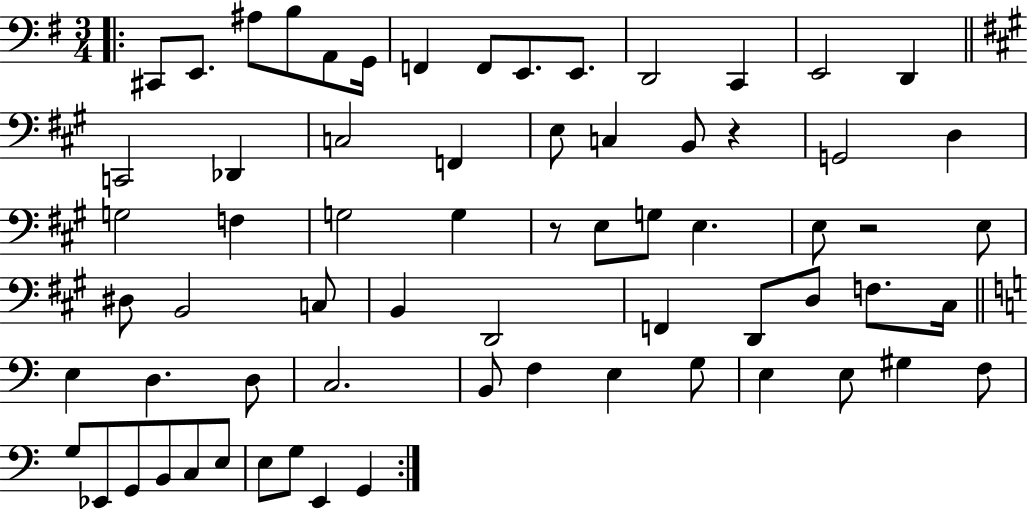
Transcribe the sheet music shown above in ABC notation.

X:1
T:
M:3/4
L:1/8
K:G clef=bass
|: ^C,, E,,3/2 ^A, B, =A,, G,,/2 | =F,,2 =F,, E,,3/2 E,,3/2 | D,,4 C,,2 | E,,4 D,,2 ||
K:A clef=bass
=C,,4 _D,,2 | =C,4 =F,,2 | E, =C,2 B,, z2 | =G,,4 D,2 |
=G,4 =F,2 | =G,4 =G,2 | z E, =G, E,3 | E, z4 E, |
^D, B,,4 =C, | B,,2 D,,4 | =F,,2 D,, D, =F,3/2 C,/2 ||
K:C clef=bass
E,2 D,3 D, | C,6 | B,, F,2 E,2 G, | E,2 E, ^G,2 F, |
G, _E,, G,, B,, C, =E, | E, G, E,,2 G,,2 :|